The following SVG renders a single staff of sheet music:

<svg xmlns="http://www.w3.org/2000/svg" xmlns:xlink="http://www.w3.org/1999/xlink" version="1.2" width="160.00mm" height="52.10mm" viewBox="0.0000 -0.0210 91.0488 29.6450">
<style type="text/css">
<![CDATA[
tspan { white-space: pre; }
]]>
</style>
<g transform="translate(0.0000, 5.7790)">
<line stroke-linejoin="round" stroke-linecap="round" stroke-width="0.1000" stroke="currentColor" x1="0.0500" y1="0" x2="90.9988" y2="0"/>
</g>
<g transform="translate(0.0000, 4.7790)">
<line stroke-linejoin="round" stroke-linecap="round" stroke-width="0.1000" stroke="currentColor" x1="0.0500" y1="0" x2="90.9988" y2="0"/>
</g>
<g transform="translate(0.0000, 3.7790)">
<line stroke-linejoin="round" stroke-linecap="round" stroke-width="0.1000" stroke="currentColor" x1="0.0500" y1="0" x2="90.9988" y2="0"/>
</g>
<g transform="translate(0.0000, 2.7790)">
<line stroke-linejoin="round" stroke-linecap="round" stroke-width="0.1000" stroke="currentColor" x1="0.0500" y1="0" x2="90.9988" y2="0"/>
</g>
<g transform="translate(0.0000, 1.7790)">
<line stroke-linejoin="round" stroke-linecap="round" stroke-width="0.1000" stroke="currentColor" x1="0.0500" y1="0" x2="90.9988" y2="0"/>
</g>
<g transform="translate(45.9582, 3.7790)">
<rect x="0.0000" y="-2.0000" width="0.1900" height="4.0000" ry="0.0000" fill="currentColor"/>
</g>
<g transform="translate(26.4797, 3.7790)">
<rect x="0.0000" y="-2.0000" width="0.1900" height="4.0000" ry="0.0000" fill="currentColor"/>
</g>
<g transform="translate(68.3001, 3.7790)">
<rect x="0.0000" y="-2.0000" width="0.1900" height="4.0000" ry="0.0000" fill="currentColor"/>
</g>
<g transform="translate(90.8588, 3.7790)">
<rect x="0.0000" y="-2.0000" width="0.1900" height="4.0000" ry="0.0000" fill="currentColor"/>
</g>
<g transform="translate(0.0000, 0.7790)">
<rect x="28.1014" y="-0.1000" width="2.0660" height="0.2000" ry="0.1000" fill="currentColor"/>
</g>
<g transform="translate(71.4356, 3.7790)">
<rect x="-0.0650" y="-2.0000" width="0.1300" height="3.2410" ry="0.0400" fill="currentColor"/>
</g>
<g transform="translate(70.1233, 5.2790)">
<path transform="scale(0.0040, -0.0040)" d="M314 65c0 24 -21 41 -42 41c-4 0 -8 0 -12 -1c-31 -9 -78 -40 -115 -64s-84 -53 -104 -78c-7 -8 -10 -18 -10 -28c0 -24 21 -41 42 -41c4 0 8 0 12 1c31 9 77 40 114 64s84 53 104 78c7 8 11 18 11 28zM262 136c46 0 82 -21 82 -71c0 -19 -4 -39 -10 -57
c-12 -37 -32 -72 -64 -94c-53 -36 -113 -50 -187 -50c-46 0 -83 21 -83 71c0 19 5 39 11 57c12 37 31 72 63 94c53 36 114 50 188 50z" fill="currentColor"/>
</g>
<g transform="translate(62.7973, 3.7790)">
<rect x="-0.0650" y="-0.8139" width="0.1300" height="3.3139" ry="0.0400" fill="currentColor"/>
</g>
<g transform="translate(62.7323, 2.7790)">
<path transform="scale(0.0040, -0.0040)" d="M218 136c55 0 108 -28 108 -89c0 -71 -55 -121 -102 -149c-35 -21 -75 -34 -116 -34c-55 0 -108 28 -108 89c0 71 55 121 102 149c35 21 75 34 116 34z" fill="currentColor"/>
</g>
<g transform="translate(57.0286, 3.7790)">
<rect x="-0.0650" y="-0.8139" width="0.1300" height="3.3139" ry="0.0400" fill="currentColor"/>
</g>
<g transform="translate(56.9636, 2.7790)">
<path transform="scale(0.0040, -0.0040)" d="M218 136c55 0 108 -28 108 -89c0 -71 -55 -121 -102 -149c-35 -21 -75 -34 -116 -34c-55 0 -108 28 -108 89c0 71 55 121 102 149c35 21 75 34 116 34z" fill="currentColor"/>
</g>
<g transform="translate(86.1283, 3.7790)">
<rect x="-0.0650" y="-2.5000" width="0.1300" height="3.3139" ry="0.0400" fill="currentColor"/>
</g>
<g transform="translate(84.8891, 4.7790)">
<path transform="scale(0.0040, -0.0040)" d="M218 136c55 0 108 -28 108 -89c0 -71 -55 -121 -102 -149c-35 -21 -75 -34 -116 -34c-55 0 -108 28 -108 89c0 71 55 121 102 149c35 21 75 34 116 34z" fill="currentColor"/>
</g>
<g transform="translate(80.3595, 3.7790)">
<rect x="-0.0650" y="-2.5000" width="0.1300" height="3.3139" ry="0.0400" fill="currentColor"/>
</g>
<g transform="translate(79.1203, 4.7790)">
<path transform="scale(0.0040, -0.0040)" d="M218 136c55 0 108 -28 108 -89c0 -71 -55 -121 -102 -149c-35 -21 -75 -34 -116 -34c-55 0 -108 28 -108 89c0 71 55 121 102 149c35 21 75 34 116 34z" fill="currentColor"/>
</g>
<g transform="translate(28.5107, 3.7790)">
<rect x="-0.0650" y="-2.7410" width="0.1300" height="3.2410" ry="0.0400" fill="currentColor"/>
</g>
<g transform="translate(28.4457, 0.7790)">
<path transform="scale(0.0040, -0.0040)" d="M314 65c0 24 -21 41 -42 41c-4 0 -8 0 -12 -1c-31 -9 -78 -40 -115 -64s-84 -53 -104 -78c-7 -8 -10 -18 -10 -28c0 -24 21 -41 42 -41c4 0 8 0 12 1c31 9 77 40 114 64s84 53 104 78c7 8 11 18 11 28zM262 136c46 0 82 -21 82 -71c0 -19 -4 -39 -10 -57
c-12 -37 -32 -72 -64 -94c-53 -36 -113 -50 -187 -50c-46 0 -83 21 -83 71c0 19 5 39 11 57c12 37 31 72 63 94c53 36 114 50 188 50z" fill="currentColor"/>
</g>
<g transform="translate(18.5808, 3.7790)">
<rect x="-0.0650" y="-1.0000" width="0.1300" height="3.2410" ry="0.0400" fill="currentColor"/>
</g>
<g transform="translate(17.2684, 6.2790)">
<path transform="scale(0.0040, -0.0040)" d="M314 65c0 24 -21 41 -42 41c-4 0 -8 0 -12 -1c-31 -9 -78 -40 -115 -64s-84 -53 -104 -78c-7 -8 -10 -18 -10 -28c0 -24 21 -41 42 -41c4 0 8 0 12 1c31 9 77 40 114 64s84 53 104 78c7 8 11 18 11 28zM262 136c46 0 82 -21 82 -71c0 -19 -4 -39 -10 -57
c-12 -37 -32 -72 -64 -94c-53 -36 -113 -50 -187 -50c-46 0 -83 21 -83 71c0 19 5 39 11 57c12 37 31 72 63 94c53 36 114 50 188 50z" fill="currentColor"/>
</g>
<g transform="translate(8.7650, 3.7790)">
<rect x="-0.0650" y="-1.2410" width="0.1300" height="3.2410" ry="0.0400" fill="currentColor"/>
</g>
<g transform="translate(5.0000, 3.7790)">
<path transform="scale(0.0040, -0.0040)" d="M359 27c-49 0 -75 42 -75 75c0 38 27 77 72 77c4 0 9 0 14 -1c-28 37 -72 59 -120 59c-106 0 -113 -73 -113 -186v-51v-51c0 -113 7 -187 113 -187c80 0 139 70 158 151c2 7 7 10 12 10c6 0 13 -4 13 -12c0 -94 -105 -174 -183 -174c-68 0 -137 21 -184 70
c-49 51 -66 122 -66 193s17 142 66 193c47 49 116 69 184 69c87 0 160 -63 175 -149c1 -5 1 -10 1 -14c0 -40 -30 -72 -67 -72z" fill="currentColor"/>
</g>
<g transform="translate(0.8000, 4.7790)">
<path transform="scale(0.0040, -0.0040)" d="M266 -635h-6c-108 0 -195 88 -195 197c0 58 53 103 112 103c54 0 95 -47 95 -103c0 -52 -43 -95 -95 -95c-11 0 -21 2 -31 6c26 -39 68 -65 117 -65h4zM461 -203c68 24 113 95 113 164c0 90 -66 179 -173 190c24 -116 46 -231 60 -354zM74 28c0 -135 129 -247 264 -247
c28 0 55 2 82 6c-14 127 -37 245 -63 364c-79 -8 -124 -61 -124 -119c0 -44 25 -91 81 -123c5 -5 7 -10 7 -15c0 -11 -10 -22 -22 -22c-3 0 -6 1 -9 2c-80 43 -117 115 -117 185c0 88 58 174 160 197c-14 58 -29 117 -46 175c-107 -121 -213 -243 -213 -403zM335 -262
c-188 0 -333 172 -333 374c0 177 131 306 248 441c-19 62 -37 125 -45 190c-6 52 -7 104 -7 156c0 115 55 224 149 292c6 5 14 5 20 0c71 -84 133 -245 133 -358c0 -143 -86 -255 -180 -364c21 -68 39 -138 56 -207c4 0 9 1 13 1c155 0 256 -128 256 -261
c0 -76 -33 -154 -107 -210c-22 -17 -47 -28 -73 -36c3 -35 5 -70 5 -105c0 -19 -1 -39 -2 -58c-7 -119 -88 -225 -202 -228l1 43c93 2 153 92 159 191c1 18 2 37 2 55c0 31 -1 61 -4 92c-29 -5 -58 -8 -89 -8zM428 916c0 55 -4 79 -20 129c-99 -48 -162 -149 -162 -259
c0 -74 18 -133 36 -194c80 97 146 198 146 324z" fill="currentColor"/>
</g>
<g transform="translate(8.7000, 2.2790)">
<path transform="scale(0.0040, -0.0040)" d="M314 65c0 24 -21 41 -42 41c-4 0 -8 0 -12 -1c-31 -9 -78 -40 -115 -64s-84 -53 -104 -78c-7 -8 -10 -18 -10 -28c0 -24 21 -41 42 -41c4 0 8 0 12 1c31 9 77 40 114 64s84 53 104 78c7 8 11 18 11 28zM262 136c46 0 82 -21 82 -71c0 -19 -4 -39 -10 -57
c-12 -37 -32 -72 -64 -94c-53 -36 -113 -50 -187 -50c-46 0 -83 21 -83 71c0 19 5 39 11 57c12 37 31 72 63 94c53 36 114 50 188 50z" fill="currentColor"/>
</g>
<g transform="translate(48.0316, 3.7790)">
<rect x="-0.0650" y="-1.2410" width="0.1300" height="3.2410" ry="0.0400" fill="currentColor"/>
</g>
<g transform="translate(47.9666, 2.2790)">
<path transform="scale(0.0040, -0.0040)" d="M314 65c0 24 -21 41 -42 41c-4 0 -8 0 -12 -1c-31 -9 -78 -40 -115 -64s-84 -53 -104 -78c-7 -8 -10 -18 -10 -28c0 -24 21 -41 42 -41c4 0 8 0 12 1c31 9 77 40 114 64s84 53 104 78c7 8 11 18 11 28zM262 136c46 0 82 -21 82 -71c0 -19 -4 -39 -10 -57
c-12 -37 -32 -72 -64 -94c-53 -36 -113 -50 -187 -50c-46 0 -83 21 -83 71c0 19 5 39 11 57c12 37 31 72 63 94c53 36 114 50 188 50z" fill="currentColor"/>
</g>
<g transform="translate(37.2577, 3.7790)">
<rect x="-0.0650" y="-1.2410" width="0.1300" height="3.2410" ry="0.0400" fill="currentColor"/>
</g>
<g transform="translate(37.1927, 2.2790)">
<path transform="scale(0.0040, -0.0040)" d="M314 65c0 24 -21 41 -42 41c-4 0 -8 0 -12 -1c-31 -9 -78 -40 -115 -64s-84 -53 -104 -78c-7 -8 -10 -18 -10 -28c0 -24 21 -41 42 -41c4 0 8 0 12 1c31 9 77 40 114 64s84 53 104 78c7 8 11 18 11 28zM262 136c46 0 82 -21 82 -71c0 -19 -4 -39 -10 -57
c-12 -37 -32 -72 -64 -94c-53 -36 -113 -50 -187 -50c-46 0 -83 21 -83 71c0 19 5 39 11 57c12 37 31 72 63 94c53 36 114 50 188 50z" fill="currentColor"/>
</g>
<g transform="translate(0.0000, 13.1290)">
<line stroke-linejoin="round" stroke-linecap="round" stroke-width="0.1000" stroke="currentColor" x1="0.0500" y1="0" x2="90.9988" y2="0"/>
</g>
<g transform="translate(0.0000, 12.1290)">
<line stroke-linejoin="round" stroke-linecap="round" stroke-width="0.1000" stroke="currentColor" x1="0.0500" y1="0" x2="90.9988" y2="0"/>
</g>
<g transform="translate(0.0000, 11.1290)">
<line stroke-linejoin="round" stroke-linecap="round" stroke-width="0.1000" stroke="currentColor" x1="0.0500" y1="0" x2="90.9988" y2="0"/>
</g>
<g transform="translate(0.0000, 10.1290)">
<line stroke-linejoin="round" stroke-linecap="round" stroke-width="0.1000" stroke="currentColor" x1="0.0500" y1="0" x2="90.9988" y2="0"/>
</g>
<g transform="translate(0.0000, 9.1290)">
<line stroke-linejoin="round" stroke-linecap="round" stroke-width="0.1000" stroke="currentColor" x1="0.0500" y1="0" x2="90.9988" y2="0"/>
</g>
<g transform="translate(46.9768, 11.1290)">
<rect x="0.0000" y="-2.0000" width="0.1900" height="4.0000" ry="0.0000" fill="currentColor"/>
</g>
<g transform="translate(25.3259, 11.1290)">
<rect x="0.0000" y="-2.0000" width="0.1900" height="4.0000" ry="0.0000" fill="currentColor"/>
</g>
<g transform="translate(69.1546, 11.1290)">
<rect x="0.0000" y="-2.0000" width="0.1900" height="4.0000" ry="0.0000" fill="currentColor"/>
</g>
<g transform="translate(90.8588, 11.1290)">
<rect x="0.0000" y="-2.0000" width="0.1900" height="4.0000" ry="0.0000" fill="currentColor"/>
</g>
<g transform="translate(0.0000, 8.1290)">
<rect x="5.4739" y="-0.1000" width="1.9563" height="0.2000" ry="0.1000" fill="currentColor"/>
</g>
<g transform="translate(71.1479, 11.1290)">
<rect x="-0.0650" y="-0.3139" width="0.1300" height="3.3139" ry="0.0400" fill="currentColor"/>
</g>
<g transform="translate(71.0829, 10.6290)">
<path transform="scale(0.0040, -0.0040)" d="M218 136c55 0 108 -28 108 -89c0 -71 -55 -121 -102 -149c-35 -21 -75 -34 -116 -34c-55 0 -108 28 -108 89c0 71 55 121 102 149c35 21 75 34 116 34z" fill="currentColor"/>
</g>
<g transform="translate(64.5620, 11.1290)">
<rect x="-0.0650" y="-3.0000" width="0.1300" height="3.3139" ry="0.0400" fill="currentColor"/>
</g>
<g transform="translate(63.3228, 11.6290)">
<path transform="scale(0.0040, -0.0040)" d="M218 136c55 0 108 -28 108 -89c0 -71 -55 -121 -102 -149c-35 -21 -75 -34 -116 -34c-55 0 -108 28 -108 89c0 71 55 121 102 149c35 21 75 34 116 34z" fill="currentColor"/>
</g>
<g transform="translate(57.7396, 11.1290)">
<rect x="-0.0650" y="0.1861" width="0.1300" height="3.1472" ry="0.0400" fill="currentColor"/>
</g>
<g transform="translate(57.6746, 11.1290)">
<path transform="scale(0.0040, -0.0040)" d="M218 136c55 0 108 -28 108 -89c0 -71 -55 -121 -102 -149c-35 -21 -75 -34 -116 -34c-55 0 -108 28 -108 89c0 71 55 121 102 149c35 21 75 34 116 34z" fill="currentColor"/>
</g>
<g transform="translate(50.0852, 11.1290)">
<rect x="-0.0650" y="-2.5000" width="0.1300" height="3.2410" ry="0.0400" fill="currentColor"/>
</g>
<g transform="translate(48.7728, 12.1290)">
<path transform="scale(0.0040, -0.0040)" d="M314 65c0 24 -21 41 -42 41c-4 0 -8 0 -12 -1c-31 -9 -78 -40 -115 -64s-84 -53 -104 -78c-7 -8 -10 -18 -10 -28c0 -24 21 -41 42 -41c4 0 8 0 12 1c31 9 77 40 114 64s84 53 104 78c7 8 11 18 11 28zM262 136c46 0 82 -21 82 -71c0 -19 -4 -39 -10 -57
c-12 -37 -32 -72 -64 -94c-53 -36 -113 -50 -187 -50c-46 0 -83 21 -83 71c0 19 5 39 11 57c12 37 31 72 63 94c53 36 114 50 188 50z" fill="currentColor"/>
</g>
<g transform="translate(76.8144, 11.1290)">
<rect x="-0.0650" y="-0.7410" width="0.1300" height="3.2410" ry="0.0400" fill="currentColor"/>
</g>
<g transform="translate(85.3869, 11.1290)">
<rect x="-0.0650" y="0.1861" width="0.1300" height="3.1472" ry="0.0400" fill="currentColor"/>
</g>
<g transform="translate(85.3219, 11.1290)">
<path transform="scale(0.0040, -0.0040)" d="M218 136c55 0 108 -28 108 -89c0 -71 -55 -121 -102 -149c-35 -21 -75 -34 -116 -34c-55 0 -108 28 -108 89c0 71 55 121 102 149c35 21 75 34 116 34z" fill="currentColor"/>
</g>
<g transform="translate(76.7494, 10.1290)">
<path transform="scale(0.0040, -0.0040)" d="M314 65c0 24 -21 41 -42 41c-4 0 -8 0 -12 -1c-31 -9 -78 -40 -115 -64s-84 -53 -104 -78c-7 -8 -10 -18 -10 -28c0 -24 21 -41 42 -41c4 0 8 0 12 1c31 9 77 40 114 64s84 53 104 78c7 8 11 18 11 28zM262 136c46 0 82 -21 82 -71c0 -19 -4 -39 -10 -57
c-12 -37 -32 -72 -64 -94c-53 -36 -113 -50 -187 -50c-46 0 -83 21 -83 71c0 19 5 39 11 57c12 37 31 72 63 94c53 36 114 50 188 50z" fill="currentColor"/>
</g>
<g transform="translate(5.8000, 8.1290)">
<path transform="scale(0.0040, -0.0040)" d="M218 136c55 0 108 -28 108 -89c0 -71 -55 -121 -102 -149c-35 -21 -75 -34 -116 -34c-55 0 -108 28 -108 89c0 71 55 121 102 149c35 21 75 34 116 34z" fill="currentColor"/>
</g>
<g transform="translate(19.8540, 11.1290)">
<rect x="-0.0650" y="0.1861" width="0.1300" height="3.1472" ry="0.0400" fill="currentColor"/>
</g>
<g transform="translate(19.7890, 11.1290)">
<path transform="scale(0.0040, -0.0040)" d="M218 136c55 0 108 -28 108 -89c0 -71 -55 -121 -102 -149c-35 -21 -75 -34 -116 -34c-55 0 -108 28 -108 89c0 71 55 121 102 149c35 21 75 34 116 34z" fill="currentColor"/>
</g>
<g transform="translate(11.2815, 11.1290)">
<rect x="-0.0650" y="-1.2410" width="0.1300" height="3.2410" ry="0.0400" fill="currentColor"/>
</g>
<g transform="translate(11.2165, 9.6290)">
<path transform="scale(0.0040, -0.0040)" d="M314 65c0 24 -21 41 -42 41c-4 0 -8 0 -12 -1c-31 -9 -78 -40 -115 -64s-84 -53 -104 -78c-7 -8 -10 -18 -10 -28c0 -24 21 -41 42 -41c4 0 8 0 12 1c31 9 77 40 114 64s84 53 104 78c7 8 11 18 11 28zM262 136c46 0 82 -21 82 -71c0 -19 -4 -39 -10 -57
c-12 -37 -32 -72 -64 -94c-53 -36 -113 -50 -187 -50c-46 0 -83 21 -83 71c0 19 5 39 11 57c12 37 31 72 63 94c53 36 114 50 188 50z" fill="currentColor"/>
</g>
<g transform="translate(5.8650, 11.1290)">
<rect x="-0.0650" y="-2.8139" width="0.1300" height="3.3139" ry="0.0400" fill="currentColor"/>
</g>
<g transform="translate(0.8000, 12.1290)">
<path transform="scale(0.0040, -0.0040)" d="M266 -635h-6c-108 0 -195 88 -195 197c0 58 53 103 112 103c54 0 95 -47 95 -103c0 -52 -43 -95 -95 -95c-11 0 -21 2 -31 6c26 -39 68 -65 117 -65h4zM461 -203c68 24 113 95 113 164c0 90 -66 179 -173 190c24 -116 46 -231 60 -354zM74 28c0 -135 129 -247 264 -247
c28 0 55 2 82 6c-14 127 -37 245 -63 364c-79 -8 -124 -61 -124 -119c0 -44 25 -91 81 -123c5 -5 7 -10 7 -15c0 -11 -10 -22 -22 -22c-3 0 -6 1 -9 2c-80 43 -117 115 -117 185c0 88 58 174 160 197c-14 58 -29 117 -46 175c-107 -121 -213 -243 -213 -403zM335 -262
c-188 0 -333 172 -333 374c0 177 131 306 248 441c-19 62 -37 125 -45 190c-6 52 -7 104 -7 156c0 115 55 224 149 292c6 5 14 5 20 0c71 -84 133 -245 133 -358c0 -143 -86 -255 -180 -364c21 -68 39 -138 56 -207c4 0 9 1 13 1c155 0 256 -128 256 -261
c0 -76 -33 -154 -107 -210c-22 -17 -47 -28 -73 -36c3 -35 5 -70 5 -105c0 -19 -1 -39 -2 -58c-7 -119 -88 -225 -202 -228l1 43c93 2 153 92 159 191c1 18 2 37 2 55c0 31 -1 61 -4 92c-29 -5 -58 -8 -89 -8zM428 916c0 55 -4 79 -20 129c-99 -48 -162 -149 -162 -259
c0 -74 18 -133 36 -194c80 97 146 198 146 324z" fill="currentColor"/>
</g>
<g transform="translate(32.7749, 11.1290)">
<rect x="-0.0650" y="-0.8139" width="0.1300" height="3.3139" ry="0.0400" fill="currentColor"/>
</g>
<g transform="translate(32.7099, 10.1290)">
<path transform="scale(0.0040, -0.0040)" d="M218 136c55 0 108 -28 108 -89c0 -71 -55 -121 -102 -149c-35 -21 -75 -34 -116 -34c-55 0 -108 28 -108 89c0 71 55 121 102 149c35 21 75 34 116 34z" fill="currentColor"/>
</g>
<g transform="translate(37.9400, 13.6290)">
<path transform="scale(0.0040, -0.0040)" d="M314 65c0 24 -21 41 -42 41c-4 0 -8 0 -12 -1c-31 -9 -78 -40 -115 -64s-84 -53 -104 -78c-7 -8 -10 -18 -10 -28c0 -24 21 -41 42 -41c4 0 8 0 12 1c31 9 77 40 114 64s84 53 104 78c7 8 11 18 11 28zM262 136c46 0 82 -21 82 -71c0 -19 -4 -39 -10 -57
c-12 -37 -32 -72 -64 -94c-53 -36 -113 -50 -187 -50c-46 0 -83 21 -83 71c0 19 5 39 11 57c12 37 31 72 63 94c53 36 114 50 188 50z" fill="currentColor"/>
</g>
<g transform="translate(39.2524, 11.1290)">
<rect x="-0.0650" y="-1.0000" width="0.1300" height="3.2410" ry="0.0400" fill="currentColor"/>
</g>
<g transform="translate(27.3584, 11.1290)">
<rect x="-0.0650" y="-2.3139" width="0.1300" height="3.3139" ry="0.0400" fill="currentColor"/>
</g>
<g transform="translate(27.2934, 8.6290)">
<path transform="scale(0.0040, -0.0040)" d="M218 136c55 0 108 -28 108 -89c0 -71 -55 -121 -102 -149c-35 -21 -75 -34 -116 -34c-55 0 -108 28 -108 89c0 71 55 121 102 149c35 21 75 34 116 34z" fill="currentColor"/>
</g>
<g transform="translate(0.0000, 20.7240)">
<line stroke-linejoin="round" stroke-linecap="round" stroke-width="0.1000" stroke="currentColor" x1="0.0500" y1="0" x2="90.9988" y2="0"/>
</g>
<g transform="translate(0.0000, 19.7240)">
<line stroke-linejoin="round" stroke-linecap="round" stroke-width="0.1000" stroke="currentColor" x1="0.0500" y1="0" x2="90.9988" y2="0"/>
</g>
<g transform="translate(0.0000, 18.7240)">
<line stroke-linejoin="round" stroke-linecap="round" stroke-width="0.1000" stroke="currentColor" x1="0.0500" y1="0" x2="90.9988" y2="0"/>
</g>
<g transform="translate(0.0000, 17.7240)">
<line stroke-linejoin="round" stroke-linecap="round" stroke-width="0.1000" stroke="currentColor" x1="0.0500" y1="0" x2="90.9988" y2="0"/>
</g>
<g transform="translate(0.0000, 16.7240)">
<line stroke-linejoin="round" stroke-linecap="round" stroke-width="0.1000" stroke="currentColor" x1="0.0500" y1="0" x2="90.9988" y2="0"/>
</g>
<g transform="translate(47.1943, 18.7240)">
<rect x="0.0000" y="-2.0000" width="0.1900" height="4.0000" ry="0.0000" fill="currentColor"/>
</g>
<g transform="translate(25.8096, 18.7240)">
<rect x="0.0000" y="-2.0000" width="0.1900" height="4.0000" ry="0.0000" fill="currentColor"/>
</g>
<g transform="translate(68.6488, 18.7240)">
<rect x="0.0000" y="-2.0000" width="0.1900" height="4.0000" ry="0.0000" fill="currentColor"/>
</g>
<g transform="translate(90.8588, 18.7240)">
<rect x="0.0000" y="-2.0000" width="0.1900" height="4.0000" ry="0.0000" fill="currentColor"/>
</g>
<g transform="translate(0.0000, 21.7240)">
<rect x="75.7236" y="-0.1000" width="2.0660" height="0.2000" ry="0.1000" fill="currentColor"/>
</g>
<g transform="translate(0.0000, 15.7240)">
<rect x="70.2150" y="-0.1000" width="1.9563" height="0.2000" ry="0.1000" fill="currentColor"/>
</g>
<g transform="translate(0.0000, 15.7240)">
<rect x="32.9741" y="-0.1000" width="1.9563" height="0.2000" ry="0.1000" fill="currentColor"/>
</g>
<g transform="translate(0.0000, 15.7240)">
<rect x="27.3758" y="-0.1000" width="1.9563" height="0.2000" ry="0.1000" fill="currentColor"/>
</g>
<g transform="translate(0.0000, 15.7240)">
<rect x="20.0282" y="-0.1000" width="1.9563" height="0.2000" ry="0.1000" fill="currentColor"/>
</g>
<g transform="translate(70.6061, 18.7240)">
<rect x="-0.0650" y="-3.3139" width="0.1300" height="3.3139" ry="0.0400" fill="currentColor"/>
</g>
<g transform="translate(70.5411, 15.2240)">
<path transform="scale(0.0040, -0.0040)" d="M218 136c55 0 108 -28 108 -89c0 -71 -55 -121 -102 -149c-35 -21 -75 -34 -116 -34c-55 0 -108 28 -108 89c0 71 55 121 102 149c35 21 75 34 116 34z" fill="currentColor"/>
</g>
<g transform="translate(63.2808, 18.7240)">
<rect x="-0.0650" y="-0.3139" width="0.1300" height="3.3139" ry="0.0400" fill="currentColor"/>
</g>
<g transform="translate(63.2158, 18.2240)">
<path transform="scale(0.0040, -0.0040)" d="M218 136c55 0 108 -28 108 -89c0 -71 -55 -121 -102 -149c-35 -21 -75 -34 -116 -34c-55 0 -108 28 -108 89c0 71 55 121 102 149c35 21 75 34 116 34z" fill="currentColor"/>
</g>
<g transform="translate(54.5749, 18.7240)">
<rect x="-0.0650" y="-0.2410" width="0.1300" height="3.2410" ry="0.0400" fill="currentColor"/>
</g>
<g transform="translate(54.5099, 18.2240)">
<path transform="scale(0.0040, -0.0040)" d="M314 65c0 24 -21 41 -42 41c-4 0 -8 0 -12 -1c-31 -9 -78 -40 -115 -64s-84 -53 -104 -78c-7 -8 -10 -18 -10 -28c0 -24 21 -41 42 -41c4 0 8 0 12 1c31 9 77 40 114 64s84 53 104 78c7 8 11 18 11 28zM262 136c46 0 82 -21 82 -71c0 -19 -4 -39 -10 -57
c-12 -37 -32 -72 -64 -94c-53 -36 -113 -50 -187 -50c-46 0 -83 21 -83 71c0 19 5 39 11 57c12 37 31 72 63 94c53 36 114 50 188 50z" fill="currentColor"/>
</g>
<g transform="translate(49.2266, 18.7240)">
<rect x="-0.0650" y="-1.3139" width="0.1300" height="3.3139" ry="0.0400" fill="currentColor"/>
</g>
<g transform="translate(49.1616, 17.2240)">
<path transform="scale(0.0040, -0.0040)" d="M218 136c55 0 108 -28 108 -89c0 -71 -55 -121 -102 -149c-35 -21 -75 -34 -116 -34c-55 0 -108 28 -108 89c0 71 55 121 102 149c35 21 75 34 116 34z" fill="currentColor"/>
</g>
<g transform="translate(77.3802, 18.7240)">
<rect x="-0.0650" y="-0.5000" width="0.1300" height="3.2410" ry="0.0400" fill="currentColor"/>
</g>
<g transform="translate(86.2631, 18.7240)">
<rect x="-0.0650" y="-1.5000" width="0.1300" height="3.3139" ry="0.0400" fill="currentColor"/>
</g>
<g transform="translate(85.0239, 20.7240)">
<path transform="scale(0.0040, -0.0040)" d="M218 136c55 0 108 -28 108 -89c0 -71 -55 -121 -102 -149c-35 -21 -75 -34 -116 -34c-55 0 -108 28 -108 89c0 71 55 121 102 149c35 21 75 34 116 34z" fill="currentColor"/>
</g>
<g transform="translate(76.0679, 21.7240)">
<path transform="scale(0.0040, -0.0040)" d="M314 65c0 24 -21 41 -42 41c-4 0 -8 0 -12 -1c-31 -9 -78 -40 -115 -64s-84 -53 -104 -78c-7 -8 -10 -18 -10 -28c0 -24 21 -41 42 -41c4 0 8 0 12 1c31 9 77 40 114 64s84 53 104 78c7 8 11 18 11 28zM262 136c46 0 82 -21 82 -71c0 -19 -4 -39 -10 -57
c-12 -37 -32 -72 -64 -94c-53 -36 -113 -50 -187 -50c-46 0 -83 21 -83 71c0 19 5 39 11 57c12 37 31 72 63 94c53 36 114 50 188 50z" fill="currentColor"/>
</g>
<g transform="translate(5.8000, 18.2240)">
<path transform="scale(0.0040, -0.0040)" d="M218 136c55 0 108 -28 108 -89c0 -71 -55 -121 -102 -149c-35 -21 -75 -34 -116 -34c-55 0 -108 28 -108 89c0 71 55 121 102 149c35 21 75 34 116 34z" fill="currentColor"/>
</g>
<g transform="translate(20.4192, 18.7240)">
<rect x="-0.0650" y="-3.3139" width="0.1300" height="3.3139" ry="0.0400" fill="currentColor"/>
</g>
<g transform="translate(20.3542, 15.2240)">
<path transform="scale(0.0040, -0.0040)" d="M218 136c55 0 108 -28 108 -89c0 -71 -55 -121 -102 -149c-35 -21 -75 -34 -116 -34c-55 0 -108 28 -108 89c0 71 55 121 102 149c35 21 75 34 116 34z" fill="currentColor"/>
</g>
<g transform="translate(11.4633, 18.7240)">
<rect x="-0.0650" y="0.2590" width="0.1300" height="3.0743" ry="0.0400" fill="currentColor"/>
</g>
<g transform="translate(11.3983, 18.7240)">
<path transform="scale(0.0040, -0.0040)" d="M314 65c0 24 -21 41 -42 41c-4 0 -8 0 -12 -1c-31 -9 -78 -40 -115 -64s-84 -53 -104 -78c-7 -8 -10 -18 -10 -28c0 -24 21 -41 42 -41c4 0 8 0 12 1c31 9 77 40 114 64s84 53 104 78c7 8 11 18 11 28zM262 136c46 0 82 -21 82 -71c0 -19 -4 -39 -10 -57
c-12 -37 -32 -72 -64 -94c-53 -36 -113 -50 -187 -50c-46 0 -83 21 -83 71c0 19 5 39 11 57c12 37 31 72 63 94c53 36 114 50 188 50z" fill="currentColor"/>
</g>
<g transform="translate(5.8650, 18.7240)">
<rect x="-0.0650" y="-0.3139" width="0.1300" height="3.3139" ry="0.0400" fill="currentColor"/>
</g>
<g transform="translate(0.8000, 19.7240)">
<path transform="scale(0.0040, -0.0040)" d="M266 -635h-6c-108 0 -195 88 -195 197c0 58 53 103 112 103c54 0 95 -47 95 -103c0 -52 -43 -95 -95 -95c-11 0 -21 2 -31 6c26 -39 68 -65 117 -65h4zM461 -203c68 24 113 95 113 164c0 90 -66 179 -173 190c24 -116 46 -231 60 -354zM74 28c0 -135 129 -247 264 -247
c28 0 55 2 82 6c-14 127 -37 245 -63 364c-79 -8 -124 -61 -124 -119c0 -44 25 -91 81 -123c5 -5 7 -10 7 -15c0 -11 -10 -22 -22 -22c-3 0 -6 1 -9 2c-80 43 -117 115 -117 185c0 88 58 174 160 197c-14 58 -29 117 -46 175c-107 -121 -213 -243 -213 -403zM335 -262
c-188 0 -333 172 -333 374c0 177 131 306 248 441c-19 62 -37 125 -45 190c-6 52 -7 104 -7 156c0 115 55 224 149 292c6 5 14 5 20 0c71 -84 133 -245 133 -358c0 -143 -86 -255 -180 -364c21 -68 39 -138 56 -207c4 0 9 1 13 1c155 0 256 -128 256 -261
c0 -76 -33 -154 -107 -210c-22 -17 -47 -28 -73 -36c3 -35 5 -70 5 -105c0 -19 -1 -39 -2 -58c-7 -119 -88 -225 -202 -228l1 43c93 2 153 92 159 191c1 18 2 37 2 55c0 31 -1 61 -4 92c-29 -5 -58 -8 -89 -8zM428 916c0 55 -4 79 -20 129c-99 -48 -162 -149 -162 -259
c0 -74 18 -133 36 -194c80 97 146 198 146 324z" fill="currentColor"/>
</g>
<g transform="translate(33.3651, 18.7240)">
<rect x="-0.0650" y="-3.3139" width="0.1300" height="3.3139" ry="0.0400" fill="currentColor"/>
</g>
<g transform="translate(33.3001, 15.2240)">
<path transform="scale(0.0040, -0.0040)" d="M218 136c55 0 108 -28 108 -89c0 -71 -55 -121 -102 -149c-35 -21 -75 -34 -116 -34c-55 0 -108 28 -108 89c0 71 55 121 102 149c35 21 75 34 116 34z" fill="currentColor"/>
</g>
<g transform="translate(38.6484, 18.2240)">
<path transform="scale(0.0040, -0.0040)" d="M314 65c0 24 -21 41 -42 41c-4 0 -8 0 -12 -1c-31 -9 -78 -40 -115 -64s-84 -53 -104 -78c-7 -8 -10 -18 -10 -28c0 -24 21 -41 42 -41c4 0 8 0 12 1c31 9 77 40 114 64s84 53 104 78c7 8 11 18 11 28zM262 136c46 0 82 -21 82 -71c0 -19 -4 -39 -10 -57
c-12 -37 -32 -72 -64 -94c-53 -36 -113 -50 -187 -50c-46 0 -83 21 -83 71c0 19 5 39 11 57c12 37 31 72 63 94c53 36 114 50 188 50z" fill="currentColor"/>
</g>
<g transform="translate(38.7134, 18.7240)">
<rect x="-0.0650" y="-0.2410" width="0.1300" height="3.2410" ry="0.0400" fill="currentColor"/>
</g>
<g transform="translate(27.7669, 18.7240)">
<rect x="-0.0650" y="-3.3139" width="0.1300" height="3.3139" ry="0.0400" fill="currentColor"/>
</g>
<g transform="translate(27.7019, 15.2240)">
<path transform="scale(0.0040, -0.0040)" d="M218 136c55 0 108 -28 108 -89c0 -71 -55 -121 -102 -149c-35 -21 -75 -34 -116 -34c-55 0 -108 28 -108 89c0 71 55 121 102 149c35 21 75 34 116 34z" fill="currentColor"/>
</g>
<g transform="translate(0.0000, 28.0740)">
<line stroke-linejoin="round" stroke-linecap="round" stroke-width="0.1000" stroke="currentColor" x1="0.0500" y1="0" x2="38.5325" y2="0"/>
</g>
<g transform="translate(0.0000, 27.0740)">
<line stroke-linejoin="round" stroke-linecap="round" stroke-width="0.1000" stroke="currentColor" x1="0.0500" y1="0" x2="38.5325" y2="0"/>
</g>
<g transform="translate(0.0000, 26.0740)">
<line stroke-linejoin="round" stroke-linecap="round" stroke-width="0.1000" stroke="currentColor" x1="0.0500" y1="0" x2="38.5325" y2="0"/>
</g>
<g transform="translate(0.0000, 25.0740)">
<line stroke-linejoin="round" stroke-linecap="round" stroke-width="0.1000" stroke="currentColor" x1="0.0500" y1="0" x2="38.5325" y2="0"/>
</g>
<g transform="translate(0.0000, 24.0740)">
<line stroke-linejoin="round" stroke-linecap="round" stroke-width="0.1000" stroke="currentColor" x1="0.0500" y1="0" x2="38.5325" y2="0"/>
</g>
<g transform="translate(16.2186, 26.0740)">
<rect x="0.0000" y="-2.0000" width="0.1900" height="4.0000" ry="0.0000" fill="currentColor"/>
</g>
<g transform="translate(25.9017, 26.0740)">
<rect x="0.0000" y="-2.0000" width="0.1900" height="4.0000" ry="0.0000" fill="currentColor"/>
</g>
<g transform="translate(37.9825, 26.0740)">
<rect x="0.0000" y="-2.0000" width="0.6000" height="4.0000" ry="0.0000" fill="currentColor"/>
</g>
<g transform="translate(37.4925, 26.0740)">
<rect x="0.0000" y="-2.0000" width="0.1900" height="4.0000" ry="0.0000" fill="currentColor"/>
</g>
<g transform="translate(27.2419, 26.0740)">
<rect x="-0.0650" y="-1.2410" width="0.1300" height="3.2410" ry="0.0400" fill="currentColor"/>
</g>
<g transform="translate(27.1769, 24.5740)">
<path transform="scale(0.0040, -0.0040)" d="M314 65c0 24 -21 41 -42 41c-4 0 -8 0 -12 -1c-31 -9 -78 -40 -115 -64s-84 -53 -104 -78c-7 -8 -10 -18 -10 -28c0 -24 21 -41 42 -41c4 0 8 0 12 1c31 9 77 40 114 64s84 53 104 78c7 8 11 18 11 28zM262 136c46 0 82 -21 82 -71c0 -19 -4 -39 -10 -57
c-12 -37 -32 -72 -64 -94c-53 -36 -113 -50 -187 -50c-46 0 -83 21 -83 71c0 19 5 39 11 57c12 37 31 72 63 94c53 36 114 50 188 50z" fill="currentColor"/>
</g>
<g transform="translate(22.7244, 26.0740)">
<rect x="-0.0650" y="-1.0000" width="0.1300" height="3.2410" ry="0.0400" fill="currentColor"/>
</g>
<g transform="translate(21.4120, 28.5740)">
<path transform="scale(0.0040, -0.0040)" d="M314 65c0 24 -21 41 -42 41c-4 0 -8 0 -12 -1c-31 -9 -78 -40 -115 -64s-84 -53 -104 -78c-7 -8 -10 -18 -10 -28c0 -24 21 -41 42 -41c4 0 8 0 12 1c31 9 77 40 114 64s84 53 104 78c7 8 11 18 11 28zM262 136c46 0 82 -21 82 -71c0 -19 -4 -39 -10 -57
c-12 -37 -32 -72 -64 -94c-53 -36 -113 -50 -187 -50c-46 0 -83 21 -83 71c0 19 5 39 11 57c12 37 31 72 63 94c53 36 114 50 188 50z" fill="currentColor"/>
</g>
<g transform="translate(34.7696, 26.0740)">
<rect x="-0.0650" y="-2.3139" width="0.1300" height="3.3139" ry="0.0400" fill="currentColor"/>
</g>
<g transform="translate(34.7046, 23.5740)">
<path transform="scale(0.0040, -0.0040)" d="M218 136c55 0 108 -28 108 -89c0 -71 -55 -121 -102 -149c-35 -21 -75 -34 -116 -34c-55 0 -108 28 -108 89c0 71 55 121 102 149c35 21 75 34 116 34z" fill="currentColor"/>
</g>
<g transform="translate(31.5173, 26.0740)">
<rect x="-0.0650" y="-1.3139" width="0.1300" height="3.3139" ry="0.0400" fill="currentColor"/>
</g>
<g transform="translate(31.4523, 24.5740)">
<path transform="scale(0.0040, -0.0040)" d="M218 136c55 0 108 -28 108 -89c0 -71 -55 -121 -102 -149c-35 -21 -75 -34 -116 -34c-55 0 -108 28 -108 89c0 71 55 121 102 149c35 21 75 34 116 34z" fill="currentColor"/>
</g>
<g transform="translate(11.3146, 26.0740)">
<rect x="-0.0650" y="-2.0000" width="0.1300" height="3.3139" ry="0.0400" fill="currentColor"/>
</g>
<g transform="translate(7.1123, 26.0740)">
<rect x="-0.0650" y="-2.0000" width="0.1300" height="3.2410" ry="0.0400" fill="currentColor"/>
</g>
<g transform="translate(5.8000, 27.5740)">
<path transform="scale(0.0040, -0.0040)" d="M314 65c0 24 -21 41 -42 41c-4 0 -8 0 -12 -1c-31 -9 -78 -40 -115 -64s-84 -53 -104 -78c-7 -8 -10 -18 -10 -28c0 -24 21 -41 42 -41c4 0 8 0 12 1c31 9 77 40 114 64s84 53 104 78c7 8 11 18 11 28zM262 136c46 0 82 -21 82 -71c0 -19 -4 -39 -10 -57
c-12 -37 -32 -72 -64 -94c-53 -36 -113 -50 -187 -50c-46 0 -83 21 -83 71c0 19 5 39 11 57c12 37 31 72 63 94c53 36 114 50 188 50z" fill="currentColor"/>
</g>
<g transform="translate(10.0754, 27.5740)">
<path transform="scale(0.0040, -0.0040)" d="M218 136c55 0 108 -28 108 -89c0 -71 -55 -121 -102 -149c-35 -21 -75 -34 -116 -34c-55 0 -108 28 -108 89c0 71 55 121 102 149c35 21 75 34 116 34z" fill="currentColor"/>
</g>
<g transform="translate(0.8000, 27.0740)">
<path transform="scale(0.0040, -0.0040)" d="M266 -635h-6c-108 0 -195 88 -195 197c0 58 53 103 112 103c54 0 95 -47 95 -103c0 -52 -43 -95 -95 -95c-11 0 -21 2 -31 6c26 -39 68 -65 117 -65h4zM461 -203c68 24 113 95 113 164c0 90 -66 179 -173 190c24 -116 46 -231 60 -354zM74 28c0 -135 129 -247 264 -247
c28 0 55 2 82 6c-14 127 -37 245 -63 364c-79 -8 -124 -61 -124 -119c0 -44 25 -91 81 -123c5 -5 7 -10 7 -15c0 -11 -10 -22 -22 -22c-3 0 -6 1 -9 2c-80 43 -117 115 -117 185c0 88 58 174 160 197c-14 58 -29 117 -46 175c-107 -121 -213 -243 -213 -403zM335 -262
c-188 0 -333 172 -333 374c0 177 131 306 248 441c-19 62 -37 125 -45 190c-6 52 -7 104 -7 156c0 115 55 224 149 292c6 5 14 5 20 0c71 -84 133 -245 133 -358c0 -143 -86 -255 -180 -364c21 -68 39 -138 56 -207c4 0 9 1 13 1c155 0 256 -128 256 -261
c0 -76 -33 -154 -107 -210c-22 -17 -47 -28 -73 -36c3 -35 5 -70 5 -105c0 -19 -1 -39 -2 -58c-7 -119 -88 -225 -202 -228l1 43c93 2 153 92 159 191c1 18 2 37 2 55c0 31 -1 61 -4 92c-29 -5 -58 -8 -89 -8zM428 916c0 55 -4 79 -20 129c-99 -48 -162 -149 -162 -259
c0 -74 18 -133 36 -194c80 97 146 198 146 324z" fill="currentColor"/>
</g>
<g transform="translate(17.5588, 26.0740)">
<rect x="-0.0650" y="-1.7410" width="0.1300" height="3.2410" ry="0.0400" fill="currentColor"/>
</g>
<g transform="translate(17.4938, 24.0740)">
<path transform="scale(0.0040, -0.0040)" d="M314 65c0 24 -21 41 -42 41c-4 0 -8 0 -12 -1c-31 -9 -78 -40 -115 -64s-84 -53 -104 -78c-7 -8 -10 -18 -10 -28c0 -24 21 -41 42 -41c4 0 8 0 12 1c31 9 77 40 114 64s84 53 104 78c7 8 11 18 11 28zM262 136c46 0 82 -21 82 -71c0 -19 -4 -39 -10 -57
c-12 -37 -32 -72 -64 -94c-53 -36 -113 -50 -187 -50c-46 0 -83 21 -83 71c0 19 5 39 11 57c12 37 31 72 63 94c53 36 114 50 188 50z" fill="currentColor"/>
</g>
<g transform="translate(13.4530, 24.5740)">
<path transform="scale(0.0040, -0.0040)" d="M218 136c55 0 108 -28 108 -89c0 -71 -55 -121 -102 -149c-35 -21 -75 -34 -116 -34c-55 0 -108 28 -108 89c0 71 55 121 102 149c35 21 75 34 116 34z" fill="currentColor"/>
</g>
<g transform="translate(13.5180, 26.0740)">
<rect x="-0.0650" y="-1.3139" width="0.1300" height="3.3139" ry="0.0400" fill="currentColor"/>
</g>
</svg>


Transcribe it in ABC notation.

X:1
T:
M:C
L:1/8
K:C
e4 D4 | a4 e4 | e4 d2 d2 | F4 G2 G2 |
a2 e4 B2 | g2 d2 D4 | G4 B2 A2 | c2 d4 B2 |
c2 B4 b2 | b2 b2 c4 | e2 c4 c2 | b2 C4 E2 |
F4 F2 e2 | f4 D4 | e4 e2 g2 |]